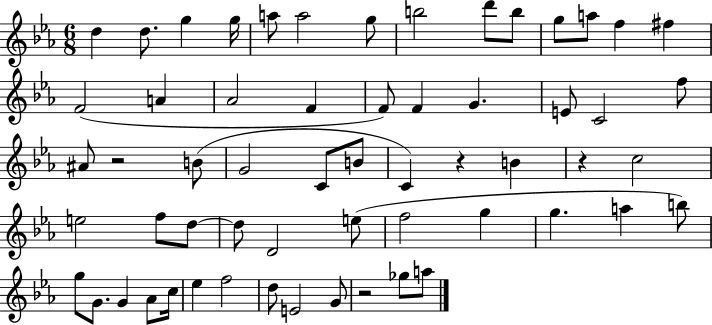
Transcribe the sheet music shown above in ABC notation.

X:1
T:
M:6/8
L:1/8
K:Eb
d2 d3/2 g2 g/2 | =a =a4 g | =b4 d' =b | g =a f2 ^f2 |
(F4 =A2 | A4 F2 | F) F2 G3 | =E C4 f |
^A z4 (=B | G4 C =B | C2) z2 =B2 | z2 c4 |
=e4 f d- | d D4 (=e | f4 g2 | g3 =a2 =b) |
g G3/2 G2 A c/2 | e2 f4 | d =E4 G | z4 _g =a |]